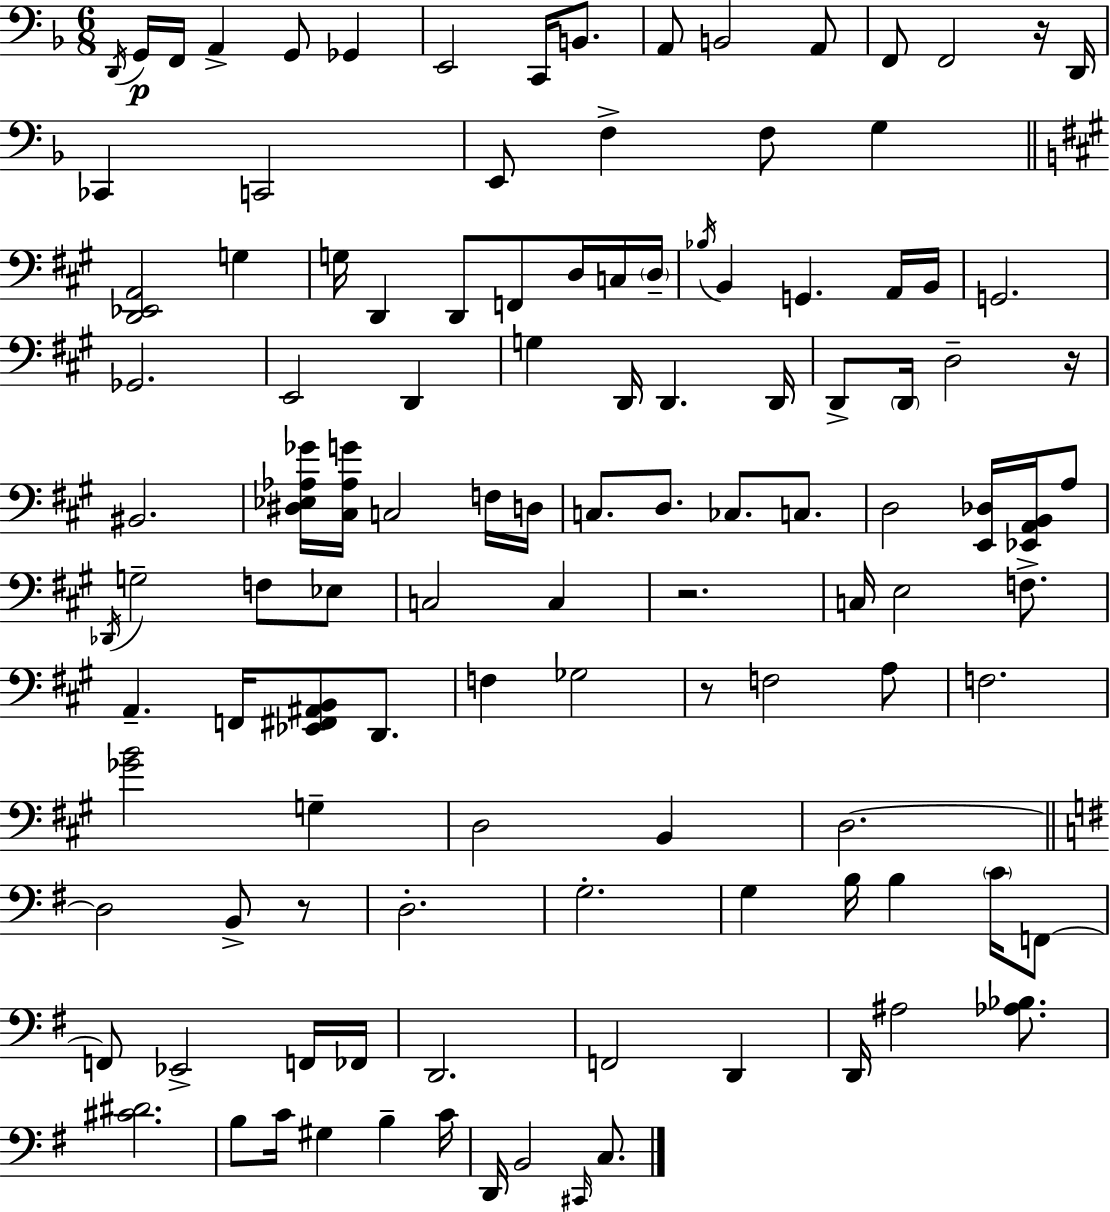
{
  \clef bass
  \numericTimeSignature
  \time 6/8
  \key d \minor
  \acciaccatura { d,16 }\p g,16 f,16 a,4-> g,8 ges,4 | e,2 c,16 b,8. | a,8 b,2 a,8 | f,8 f,2 r16 d,16 | \break ces,4 c,2 | e,8 f4-> f8 g4 | \bar "||" \break \key a \major <d, ees, a,>2 g4 | g16 d,4 d,8 f,8 d16 c16 \parenthesize d16-- | \acciaccatura { bes16 } b,4 g,4. a,16 b,16 | g,2. | \break ges,2. | e,2 d,4 | g4 d,16 d,4. d,16 | d,8-> \parenthesize d,16 d2-- r16 | \break bis,2. | <dis ees aes ges'>16 <cis aes g'>16 c2 f16 d16 | c8. d8. ces8. c8. | d2 <e, des>16 <ees, a, b,>16 a8 | \break \acciaccatura { des,16 } g2-- f8 ees8 | c2 c4 | r2. | c16 e2 f8.-> | \break a,4.-- f,16 <ees, fis, ais, b,>8 d,8. | f4 ges2 | r8 f2 a8 | f2. | \break <ges' b'>2 g4-- | d2 b,4 | d2.~ | \bar "||" \break \key e \minor d2 b,8-> r8 | d2.-. | g2.-. | g4 b16 b4 \parenthesize c'16 f,8~ | \break f,8 ees,2-> f,16 fes,16 | d,2. | f,2 d,4 | d,16 ais2 <aes bes>8. | \break <cis' dis'>2. | b8 c'16 gis4 b4-- c'16 | d,16 b,2 \grace { cis,16 } c8. | \bar "|."
}